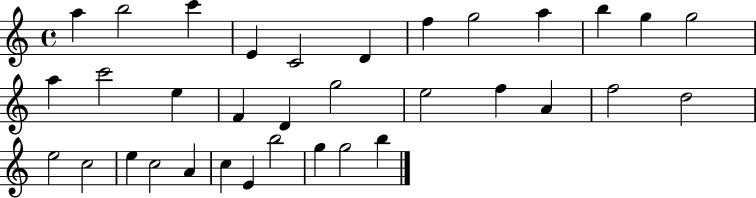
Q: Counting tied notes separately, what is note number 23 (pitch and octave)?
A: D5